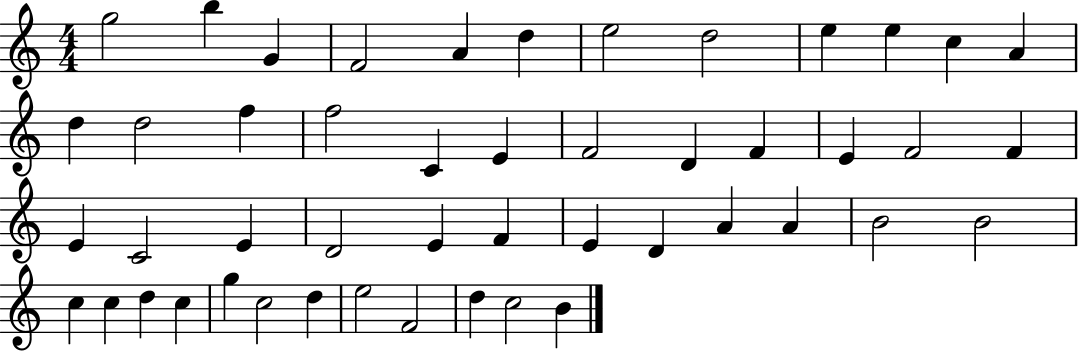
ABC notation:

X:1
T:
M:4/4
L:1/8
K:C
g4 b2 G2 | F4 A2 d2 | e4 d4 | e2 e2 c2 A2 |
d2 d4 f2 | f4 C2 E2 | F4 D2 F2 | E2 F4 F2 |
E2 C4 E2 | D4 E2 F2 | E2 D2 A2 A2 | B4 B4 |
c2 c2 d2 c2 | g2 c4 d2 | e4 F4 | d2 c4 B2 |]